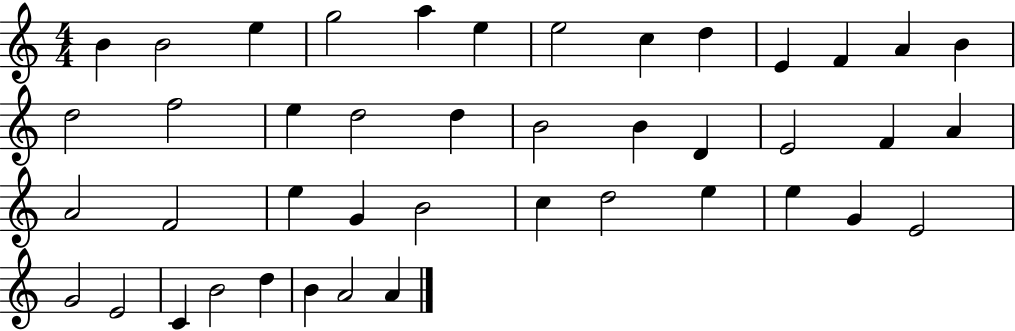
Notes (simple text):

B4/q B4/h E5/q G5/h A5/q E5/q E5/h C5/q D5/q E4/q F4/q A4/q B4/q D5/h F5/h E5/q D5/h D5/q B4/h B4/q D4/q E4/h F4/q A4/q A4/h F4/h E5/q G4/q B4/h C5/q D5/h E5/q E5/q G4/q E4/h G4/h E4/h C4/q B4/h D5/q B4/q A4/h A4/q